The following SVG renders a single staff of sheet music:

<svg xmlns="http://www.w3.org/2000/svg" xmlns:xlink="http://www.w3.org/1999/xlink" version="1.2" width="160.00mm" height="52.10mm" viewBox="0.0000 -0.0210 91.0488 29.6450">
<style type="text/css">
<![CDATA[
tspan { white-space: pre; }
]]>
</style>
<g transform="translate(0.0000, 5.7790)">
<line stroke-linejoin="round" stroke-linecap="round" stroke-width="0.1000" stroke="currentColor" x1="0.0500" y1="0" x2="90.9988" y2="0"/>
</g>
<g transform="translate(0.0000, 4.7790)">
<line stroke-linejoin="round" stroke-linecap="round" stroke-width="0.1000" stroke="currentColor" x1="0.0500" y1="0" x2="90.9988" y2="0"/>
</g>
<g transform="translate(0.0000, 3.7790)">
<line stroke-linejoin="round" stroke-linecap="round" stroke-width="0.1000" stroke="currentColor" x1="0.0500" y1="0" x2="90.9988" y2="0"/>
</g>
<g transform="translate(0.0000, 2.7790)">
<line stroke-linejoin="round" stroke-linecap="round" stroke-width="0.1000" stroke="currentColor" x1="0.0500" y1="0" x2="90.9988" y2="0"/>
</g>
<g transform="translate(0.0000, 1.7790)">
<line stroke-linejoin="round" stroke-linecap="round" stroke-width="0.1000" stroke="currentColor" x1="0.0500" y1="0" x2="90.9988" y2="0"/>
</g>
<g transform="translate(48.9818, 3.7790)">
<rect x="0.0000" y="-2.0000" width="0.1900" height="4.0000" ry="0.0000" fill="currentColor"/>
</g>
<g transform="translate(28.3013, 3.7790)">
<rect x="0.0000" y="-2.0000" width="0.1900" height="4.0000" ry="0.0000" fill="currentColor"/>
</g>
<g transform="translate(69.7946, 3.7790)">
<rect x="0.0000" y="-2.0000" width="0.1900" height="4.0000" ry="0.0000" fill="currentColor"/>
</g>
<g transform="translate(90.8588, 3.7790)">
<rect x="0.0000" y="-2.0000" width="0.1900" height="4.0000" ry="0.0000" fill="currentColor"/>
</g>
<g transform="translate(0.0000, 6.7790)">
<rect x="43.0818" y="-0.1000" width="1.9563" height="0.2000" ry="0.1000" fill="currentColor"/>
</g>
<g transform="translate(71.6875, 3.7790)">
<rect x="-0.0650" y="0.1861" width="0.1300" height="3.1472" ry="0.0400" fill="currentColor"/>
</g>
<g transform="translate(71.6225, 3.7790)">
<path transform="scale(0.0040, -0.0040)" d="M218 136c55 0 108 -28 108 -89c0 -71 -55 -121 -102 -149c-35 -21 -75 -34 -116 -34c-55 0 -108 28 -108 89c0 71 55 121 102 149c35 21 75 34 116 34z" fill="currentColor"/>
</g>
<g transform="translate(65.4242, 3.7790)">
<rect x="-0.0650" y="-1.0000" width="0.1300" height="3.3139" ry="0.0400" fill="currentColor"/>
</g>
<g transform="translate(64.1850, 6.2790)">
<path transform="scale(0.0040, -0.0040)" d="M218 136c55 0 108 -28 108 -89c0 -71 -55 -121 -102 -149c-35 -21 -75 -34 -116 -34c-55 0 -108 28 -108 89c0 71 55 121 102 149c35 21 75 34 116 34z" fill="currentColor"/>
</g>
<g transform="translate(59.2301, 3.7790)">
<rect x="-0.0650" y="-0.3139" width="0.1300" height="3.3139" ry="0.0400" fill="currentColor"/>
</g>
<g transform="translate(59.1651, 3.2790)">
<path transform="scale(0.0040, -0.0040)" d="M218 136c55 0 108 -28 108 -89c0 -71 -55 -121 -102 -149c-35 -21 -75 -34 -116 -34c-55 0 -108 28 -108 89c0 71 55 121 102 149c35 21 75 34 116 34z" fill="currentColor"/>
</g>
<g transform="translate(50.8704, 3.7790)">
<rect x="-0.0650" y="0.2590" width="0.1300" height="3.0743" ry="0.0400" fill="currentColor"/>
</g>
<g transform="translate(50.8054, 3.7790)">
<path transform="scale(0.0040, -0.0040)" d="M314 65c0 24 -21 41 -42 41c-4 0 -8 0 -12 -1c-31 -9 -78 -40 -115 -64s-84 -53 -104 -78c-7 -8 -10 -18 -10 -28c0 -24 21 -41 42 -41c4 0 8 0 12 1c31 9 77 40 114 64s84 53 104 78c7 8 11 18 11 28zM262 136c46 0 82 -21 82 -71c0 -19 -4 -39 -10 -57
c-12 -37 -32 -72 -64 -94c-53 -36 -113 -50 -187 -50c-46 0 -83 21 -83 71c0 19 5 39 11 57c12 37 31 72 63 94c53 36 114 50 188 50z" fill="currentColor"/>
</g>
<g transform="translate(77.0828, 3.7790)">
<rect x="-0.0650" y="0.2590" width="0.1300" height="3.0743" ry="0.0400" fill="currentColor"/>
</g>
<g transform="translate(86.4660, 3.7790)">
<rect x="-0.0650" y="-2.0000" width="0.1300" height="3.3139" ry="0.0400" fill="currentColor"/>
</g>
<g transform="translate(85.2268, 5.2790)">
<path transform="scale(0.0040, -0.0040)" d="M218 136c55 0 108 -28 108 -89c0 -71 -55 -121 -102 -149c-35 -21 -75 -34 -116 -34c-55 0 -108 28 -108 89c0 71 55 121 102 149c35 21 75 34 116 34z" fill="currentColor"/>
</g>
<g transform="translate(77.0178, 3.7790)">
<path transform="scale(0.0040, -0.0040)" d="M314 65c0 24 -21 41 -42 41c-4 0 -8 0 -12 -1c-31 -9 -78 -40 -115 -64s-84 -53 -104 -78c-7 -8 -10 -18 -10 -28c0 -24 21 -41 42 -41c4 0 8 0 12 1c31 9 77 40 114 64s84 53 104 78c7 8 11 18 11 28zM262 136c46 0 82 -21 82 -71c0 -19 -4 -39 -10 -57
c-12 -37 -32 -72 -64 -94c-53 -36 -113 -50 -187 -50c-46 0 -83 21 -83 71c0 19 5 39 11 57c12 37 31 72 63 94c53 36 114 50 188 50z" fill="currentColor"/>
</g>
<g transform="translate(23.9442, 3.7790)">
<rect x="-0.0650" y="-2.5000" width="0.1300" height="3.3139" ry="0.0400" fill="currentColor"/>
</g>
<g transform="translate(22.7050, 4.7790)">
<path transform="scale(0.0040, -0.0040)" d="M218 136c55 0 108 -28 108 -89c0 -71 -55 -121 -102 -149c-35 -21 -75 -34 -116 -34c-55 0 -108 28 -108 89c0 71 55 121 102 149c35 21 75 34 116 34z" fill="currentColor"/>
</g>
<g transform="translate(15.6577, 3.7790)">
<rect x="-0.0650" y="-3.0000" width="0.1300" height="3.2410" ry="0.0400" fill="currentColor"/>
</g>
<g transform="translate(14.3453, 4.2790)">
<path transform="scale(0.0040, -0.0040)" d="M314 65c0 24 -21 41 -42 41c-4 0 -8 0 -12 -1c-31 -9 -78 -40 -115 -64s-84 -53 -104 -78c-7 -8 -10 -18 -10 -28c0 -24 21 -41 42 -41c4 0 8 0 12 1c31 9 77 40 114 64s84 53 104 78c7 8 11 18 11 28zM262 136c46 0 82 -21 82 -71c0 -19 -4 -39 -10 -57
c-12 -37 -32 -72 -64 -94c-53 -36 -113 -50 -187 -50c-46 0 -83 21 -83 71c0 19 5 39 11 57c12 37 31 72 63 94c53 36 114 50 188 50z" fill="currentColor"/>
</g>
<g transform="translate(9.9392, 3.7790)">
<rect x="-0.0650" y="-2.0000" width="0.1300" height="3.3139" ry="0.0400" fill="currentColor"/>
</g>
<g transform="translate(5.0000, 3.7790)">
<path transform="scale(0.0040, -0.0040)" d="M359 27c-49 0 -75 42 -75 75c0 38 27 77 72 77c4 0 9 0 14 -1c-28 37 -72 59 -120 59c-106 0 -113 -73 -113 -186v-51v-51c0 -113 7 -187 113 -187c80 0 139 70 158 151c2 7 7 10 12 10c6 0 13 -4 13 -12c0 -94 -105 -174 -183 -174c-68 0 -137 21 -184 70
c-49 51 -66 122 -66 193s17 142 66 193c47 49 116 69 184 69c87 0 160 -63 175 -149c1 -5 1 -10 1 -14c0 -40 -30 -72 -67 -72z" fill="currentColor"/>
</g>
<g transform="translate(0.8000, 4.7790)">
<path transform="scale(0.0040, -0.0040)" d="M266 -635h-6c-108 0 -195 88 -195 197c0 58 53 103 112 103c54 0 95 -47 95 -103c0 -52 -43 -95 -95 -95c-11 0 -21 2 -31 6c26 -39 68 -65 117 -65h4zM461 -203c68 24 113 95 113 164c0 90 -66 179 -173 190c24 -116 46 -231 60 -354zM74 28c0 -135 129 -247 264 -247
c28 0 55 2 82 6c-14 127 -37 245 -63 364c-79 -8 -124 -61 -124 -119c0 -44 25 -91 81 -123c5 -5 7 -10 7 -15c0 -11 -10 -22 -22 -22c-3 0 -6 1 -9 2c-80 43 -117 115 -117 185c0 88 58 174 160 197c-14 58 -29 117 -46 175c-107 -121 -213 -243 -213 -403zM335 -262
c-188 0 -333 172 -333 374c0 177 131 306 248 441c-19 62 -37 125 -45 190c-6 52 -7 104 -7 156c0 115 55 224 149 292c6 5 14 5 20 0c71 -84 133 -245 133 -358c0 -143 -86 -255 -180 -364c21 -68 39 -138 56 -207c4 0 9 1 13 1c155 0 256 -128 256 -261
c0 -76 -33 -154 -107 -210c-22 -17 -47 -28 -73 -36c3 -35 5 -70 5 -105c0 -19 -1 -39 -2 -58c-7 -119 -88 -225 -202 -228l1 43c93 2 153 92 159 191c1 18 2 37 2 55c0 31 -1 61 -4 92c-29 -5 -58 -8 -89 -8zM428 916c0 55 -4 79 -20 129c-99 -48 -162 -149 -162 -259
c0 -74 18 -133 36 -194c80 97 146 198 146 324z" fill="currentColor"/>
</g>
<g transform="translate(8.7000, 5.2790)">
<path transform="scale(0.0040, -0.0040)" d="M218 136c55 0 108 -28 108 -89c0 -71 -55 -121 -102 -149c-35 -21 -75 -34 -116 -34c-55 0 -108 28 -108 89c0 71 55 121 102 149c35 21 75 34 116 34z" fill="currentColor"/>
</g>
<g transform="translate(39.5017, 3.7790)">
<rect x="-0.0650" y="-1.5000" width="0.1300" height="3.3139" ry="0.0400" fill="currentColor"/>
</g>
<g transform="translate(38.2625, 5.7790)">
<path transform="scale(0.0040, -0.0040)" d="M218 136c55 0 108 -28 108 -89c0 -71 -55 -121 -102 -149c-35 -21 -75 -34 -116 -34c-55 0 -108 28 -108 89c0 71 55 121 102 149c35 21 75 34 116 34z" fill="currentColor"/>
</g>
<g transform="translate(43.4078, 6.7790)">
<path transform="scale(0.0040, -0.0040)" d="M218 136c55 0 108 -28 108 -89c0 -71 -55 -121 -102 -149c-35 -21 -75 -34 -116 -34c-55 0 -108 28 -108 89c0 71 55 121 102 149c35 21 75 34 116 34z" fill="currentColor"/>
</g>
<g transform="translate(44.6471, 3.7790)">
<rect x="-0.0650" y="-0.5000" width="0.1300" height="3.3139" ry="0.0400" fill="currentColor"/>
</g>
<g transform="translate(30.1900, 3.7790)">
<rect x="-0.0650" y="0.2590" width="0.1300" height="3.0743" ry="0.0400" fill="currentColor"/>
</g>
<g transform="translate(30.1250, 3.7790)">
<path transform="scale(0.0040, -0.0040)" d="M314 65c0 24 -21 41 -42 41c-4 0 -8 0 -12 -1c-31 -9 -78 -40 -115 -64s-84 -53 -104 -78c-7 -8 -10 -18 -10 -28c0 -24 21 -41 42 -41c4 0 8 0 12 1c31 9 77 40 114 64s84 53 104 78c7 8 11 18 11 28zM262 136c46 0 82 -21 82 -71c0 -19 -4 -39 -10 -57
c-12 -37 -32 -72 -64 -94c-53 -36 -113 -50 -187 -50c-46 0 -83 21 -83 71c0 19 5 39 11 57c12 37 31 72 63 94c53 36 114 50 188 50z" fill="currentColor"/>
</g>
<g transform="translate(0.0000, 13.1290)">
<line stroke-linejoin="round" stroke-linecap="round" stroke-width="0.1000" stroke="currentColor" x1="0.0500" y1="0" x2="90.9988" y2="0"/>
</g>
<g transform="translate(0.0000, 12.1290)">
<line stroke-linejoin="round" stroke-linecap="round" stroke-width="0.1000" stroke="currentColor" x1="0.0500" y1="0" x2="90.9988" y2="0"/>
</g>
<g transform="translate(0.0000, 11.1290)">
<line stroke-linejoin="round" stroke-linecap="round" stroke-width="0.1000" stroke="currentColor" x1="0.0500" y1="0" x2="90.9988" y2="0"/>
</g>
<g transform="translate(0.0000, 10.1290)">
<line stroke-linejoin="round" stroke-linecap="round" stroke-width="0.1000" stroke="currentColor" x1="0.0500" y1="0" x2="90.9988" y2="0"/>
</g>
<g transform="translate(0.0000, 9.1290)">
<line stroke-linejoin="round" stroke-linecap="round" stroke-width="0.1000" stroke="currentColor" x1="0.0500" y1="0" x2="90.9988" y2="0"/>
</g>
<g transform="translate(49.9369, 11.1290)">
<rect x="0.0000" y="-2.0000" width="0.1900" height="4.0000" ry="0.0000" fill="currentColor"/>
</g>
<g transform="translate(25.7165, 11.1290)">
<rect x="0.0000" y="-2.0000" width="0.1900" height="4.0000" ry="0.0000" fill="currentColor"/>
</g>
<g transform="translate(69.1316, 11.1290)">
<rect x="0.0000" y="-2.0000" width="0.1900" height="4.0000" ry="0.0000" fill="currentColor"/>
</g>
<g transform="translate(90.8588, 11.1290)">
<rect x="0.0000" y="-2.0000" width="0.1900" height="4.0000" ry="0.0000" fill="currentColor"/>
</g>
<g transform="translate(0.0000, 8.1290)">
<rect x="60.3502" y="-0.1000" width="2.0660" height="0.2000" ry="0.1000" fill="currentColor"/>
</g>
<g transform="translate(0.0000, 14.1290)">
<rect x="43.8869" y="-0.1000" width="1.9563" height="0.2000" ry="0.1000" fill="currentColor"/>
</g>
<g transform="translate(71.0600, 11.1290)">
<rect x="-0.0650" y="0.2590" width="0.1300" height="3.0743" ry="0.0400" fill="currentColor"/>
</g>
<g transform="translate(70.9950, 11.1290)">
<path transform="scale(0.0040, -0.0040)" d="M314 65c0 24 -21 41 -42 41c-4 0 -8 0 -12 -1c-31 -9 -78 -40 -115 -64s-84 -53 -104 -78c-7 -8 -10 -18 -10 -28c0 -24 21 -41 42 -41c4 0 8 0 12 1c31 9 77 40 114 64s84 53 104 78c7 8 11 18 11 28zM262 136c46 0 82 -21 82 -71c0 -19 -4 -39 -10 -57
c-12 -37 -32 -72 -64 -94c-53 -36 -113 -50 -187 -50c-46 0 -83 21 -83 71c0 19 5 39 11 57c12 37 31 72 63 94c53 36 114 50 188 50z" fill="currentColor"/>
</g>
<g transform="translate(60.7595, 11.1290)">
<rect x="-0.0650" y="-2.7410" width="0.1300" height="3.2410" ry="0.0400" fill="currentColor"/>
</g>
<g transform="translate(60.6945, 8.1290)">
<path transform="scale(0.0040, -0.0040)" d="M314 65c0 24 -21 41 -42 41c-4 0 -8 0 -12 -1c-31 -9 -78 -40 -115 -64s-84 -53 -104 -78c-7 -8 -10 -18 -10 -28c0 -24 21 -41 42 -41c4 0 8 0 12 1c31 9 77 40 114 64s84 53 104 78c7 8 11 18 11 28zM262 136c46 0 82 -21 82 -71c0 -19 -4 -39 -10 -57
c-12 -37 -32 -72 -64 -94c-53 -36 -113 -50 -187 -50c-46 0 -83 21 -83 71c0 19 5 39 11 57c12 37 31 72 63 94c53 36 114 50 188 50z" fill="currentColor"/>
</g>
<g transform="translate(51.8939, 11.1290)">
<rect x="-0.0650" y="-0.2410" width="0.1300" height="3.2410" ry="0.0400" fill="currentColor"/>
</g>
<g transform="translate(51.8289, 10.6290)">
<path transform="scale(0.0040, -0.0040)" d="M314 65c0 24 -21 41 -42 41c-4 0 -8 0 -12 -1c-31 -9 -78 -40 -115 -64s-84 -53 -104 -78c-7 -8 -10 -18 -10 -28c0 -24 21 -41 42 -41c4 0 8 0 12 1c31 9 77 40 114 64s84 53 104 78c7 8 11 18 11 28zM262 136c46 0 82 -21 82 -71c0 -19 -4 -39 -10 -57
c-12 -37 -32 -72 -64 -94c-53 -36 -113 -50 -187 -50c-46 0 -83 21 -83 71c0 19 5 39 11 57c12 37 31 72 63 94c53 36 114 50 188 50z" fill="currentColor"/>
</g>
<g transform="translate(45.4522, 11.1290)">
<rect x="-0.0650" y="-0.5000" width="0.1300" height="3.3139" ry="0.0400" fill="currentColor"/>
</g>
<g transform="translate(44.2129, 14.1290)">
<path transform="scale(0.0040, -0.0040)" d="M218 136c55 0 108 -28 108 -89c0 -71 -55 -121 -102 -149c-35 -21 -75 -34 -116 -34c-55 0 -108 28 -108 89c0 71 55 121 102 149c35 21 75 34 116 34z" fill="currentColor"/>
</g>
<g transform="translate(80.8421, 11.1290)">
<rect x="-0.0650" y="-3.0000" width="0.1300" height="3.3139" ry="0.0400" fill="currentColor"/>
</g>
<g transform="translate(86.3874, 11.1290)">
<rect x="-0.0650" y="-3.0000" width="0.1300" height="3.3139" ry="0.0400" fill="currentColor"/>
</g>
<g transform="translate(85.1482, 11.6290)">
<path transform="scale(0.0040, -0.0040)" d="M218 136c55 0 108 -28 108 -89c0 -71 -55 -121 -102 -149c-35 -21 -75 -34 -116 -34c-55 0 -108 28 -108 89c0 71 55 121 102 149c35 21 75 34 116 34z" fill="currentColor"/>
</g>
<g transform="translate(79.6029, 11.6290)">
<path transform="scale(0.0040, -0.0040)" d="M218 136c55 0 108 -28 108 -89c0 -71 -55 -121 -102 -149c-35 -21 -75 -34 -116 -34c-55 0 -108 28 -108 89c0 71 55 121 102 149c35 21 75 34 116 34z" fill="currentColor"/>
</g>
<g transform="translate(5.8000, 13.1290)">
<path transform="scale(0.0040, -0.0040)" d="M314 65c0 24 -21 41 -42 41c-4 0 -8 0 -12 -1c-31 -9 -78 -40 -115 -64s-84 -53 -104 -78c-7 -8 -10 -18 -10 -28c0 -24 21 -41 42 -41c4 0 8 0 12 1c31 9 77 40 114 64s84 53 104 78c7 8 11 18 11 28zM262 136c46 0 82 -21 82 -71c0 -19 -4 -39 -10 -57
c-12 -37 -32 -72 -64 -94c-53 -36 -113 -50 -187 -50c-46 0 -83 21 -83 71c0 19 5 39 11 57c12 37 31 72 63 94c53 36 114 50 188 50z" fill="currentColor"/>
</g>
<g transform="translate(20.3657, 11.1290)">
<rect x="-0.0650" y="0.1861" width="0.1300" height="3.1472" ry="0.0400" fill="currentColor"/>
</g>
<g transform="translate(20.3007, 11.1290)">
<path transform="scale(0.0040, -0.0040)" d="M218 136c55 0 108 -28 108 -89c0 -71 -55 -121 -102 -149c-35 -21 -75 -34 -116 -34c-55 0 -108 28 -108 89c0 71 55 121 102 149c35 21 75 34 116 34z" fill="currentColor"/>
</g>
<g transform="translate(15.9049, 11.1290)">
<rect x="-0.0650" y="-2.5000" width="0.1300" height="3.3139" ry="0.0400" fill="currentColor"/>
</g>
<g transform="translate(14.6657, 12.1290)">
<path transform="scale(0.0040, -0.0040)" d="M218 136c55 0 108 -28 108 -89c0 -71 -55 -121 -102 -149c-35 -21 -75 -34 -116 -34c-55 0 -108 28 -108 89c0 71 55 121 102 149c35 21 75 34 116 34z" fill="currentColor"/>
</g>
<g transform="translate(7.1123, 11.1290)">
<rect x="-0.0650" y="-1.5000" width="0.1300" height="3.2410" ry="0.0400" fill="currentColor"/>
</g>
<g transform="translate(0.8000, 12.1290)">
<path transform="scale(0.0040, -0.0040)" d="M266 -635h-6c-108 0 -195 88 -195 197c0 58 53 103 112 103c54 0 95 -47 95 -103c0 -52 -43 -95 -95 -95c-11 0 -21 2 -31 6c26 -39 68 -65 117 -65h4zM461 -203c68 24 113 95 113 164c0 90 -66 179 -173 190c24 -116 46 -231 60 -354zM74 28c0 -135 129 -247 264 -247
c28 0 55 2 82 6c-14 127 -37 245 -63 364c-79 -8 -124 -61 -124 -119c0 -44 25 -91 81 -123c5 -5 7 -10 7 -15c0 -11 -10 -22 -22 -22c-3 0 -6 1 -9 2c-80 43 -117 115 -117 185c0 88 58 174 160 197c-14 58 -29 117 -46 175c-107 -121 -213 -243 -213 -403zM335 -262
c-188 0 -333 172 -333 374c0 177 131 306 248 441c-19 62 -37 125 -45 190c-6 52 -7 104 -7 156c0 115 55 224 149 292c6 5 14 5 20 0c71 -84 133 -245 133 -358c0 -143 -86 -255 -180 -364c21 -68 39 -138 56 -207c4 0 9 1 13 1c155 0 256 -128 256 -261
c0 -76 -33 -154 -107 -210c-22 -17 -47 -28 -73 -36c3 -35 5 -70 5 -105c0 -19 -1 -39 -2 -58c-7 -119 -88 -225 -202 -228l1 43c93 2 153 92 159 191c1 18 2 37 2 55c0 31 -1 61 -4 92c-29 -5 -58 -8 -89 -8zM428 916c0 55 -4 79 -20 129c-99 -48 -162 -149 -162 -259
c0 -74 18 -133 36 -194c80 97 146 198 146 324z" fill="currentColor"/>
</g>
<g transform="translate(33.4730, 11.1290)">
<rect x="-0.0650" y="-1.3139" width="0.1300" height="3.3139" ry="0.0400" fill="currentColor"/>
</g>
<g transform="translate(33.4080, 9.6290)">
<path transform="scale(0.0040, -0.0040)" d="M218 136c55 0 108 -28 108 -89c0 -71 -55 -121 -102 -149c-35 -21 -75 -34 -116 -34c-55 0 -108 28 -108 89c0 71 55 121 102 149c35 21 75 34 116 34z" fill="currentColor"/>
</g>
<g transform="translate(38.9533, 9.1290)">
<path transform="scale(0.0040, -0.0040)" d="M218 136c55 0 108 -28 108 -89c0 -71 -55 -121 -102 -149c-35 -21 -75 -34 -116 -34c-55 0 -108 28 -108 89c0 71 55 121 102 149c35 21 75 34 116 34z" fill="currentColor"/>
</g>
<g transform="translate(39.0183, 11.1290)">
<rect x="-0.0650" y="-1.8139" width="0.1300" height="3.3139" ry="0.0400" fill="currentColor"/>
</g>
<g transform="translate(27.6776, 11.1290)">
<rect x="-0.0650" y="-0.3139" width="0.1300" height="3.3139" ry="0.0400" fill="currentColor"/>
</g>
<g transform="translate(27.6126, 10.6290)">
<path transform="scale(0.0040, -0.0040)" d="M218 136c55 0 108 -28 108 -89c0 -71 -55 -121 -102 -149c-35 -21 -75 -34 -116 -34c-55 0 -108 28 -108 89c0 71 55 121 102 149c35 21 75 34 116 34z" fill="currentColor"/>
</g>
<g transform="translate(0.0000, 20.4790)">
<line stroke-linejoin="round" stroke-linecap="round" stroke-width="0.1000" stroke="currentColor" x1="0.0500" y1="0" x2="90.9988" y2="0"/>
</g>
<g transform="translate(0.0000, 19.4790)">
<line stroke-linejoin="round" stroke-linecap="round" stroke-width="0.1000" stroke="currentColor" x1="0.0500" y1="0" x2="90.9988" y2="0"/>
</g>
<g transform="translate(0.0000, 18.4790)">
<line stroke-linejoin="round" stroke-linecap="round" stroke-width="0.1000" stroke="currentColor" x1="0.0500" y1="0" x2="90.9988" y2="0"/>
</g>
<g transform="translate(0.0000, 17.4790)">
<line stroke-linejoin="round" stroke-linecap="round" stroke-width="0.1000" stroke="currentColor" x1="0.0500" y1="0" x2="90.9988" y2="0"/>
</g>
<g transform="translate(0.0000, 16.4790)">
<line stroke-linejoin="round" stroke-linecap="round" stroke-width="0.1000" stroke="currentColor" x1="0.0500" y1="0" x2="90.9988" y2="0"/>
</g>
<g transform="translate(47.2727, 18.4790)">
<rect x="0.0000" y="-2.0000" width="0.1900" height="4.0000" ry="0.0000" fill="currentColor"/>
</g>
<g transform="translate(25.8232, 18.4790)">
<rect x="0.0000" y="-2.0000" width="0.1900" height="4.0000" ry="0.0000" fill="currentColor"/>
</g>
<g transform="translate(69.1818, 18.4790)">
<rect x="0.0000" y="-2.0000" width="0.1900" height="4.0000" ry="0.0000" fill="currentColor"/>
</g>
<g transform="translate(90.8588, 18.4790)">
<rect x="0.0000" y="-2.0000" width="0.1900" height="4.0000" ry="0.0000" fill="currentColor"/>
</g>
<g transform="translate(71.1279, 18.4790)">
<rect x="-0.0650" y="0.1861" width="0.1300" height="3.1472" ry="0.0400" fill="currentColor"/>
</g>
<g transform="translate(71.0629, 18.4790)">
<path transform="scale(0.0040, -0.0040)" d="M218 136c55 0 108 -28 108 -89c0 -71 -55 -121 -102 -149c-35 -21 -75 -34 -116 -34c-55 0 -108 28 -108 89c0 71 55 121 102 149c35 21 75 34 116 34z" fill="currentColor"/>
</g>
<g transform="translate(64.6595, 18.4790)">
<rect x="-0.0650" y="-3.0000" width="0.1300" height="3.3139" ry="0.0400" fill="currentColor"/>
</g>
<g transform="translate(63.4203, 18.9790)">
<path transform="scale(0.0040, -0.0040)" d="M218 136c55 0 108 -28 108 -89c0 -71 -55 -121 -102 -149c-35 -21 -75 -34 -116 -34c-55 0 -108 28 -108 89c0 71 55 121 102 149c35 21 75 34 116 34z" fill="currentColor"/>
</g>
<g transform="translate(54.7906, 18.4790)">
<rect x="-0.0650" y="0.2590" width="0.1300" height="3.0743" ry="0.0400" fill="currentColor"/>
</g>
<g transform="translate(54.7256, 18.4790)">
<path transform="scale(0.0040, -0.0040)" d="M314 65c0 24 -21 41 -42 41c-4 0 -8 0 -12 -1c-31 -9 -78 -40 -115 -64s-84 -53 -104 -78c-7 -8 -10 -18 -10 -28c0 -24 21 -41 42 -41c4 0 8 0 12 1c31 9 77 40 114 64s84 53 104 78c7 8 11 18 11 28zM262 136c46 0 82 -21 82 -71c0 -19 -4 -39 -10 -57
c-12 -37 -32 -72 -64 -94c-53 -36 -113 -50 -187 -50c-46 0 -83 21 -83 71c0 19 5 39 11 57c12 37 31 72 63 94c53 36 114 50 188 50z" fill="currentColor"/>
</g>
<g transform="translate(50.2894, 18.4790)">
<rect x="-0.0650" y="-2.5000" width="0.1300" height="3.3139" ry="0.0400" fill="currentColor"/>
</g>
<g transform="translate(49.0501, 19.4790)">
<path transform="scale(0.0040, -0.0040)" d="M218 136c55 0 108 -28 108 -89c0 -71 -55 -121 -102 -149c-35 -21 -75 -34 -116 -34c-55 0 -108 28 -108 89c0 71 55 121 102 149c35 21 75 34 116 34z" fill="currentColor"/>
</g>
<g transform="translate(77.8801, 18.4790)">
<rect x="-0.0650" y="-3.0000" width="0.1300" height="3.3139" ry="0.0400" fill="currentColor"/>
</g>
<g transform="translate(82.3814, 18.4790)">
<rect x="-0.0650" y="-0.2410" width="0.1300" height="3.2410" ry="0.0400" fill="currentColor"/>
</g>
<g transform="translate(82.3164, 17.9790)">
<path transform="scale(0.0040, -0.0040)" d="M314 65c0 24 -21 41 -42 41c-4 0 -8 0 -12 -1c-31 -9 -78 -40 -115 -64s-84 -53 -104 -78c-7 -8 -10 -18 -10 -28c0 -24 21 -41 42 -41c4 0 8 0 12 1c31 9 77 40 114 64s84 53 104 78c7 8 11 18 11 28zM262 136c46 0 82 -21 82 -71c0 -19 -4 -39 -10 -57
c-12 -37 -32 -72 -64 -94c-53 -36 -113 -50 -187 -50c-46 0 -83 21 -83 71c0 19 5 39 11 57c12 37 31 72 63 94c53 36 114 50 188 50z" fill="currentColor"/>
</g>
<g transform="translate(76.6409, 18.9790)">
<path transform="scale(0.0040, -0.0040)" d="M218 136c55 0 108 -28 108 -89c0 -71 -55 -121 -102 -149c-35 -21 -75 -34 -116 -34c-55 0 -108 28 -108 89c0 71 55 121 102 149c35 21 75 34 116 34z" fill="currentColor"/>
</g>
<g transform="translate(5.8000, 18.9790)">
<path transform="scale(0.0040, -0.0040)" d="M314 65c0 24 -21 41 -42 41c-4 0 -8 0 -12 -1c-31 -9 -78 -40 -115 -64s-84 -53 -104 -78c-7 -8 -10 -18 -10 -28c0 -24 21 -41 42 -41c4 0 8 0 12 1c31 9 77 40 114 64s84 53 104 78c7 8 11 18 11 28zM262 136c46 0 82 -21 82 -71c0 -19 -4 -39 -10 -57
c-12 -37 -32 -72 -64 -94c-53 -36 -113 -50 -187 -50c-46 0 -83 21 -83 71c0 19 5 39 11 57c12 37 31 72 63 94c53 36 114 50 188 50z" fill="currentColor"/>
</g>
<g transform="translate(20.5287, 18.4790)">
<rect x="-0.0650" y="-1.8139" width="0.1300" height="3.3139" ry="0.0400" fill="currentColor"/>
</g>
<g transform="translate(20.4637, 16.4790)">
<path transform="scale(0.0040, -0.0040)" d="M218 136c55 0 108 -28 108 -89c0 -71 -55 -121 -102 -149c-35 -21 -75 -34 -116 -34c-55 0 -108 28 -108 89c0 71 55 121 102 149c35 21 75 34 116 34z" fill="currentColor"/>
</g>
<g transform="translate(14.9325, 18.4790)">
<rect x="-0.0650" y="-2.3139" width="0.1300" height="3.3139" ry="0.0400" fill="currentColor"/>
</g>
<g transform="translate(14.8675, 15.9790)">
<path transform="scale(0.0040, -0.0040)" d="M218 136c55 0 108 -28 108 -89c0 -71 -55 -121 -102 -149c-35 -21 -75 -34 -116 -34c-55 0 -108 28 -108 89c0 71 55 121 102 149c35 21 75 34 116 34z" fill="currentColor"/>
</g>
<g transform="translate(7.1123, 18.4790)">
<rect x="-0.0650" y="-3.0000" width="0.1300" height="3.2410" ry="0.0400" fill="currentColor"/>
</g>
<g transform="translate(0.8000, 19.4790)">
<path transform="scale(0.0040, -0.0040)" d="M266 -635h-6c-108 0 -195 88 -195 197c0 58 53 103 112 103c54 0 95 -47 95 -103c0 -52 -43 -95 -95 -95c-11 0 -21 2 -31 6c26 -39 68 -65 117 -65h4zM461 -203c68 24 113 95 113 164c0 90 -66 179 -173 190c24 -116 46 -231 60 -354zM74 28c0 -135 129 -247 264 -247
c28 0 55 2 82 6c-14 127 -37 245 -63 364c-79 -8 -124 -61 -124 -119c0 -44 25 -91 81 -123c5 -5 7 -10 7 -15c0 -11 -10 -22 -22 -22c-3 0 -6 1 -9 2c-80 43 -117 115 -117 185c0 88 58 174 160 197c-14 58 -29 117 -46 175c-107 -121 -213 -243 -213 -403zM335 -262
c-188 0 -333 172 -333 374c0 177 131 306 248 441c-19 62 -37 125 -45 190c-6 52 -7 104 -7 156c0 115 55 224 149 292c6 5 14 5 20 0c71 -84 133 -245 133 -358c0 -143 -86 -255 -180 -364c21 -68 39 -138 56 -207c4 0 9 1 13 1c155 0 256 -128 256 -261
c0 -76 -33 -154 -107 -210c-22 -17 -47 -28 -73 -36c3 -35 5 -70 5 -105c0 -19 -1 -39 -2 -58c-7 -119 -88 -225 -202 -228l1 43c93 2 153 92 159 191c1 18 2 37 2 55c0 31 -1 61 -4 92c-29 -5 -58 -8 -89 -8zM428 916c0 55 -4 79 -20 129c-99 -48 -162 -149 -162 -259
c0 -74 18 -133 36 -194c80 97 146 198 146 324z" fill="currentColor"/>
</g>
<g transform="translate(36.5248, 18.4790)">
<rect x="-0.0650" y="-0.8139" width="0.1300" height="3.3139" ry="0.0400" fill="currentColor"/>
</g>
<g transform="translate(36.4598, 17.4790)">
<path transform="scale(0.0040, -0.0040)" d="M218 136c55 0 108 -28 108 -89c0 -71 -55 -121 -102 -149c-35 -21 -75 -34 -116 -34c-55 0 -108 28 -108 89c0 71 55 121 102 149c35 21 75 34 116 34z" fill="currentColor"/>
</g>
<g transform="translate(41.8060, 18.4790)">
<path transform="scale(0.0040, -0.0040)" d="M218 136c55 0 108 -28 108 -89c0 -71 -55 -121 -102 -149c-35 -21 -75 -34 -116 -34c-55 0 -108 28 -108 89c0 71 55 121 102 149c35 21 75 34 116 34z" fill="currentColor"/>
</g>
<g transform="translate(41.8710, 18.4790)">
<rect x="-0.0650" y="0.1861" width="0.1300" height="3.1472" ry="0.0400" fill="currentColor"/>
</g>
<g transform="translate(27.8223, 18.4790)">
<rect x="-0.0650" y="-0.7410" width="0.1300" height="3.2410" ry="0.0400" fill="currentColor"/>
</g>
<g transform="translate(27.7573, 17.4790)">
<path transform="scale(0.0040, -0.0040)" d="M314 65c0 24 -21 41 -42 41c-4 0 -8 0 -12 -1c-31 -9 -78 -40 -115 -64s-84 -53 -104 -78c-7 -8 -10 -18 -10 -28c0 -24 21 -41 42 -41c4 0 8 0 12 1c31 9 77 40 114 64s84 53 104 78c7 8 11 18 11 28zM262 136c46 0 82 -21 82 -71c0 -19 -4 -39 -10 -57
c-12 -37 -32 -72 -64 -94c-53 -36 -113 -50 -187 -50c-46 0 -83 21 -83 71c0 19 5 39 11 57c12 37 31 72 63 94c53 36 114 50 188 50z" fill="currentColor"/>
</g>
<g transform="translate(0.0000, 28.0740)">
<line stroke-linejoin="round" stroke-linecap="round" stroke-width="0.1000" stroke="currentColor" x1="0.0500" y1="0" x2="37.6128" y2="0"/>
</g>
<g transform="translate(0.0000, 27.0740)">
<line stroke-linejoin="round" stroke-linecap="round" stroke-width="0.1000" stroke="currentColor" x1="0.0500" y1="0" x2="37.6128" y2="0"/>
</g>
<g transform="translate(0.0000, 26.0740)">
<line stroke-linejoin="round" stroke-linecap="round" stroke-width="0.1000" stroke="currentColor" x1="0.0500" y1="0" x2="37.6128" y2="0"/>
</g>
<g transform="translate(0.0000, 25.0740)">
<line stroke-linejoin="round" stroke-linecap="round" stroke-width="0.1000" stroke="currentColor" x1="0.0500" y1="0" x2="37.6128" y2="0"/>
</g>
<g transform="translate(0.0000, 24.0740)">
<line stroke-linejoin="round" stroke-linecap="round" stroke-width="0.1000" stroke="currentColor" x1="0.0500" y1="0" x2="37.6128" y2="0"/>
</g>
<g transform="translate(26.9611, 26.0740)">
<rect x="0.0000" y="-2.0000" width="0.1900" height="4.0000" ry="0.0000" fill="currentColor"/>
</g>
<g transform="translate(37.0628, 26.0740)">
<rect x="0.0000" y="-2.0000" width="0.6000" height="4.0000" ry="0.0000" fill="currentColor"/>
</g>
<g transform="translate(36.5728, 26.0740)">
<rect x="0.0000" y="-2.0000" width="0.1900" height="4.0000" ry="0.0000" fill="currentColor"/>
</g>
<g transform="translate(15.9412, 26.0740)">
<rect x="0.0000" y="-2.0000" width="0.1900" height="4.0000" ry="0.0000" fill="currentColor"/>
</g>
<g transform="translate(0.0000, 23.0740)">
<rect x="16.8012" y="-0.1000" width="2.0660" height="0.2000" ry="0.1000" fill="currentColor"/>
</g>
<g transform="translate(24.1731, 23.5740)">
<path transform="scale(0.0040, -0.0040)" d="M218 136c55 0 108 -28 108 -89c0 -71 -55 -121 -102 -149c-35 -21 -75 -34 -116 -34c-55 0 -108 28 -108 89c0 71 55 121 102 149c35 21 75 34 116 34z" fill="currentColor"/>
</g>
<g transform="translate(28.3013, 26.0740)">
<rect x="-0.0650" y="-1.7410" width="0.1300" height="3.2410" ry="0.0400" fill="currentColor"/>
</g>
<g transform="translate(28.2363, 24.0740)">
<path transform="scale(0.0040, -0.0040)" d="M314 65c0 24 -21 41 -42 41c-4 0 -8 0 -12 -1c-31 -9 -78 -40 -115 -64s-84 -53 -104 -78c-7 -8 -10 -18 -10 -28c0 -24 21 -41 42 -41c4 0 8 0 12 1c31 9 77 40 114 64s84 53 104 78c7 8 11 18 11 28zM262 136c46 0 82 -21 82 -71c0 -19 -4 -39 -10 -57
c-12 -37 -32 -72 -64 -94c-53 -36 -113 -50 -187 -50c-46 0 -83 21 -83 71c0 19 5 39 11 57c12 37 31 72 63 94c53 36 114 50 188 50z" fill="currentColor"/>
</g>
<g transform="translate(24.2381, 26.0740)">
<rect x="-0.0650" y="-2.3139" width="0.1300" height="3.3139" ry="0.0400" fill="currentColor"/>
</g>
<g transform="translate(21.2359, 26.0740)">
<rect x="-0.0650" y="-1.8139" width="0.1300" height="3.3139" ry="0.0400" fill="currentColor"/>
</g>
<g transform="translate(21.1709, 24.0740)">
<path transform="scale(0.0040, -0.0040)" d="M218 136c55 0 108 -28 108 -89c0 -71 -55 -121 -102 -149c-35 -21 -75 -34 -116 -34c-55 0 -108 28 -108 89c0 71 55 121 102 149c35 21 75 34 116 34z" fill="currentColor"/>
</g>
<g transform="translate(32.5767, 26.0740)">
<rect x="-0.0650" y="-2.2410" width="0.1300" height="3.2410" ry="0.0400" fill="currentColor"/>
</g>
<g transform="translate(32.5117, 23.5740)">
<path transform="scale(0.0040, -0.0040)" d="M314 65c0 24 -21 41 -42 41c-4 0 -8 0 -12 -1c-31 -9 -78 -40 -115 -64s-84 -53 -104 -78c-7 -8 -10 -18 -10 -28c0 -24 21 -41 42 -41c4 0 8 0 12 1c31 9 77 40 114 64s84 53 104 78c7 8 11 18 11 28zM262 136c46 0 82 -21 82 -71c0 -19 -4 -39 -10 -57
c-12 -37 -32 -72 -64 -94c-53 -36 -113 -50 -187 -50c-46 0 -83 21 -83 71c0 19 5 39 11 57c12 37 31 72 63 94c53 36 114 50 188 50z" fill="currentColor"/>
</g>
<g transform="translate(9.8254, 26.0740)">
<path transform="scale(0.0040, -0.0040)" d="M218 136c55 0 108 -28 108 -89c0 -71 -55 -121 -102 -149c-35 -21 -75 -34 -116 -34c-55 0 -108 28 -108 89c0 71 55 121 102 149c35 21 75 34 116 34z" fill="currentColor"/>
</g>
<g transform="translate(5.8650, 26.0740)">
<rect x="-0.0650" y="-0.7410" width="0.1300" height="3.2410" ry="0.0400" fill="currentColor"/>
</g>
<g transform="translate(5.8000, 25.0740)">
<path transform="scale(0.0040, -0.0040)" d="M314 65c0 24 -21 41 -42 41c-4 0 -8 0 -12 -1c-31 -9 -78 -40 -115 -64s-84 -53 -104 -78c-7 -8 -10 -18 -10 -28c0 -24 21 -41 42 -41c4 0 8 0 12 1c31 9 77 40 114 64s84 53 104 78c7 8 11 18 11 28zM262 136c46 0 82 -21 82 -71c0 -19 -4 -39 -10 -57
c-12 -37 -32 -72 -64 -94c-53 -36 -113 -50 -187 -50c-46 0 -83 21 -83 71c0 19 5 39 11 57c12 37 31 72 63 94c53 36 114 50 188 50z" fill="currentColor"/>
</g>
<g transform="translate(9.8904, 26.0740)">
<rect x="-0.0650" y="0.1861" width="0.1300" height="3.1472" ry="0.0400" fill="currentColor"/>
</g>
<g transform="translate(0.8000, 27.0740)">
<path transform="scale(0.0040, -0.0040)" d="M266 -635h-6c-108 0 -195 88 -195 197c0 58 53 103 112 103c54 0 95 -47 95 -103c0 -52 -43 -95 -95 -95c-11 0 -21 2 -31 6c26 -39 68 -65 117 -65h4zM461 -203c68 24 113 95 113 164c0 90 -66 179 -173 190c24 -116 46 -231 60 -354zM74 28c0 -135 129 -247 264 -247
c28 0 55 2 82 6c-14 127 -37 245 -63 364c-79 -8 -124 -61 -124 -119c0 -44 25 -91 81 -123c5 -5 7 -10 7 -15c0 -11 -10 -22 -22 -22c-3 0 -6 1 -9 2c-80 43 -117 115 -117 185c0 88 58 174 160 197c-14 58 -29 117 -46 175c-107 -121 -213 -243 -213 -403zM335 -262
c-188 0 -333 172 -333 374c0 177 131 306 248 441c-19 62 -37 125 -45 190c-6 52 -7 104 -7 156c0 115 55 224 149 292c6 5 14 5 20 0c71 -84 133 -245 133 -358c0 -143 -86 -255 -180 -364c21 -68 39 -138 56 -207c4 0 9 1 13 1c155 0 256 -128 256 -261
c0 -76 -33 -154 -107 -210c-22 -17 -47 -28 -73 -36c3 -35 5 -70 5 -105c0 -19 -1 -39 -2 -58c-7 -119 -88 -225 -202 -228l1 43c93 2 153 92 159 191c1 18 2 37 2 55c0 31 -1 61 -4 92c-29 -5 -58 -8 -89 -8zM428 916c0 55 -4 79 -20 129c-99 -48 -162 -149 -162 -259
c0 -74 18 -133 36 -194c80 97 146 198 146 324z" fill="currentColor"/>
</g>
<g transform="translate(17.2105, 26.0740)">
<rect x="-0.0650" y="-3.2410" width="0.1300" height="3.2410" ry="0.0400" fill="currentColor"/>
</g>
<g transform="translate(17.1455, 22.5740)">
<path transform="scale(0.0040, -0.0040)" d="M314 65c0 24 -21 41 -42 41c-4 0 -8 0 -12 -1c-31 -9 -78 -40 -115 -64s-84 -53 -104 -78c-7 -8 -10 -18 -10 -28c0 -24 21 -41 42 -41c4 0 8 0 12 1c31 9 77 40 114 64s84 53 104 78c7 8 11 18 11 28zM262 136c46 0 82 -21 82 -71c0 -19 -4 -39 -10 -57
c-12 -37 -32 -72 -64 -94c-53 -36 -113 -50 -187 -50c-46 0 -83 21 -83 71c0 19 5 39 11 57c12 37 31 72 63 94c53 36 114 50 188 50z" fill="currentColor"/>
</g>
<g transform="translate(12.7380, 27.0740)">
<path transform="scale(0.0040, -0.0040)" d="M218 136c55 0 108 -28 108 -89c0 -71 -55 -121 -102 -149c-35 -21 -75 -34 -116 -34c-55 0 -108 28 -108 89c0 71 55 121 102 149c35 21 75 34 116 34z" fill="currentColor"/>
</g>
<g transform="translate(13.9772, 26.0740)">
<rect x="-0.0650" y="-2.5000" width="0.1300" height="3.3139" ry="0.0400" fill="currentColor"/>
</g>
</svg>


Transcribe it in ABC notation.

X:1
T:
M:C
L:1/8
K:C
F2 A4 G2 | B4 E2 C2 | B4 c2 D2 | B2 B4 F2 |
E4 G2 B2 | c2 e2 f2 C2 | c4 a4 | B4 A2 A2 |
A4 g2 f2 | d4 d2 B2 | G2 B4 A2 | B2 A2 c4 |
d4 B2 G2 | b4 f2 g2 | f4 g4 |]